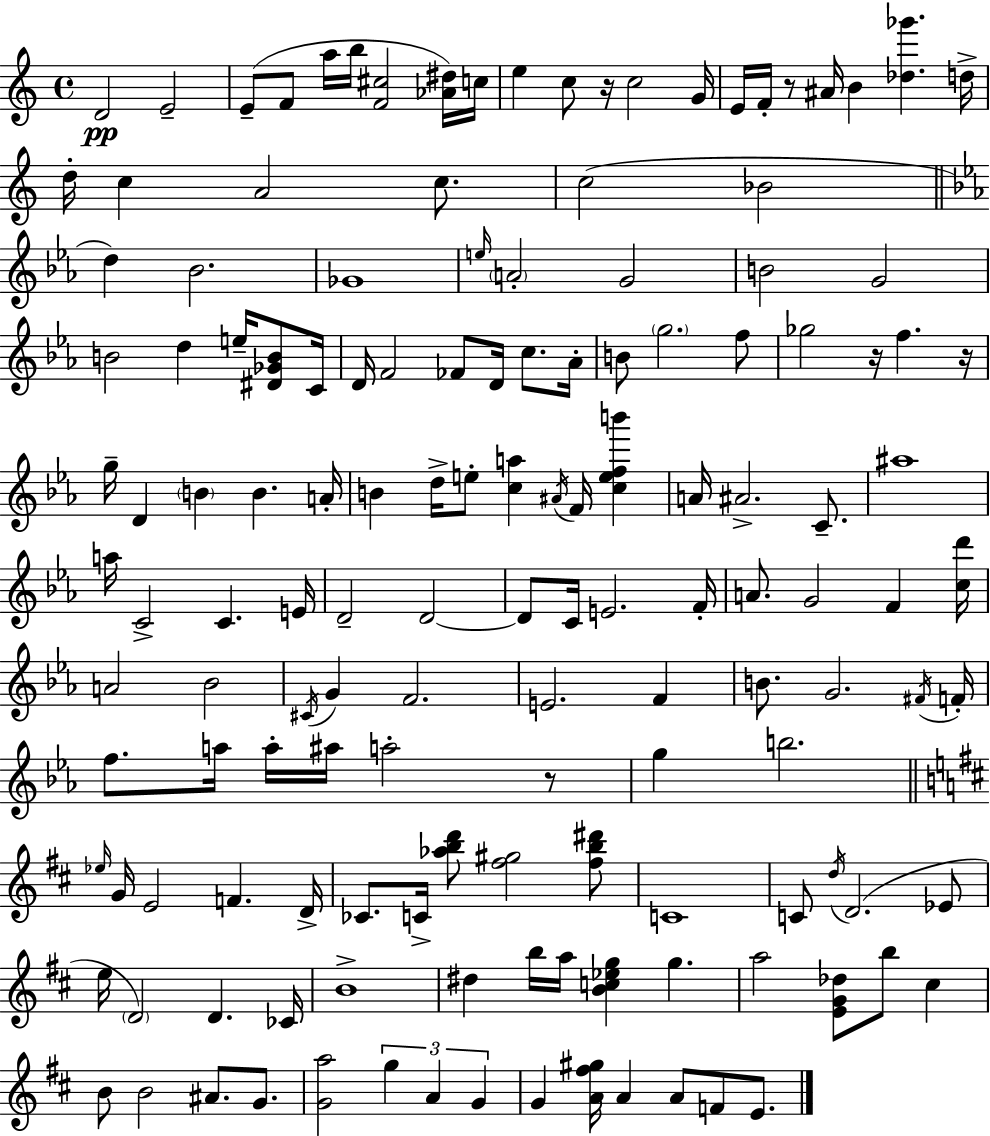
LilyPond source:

{
  \clef treble
  \time 4/4
  \defaultTimeSignature
  \key a \minor
  d'2\pp e'2-- | e'8--( f'8 a''16 b''16 <f' cis''>2 <aes' dis''>16) c''16 | e''4 c''8 r16 c''2 g'16 | e'16 f'16-. r8 ais'16 b'4 <des'' ges'''>4. d''16-> | \break d''16-. c''4 a'2 c''8. | c''2( bes'2 | \bar "||" \break \key ees \major d''4) bes'2. | ges'1 | \grace { e''16 } \parenthesize a'2-. g'2 | b'2 g'2 | \break b'2 d''4 e''16-- <dis' ges' b'>8 c'16 | d'16 f'2 fes'8 d'16 c''8. aes'16-. | b'8 \parenthesize g''2. f''8 | ges''2 r16 f''4. r16 | \break g''16-- d'4 \parenthesize b'4 b'4. a'16-. | b'4 d''16-> e''8-. <c'' a''>4 \acciaccatura { ais'16 } f'16 <c'' e'' f'' b'''>4 | a'16 ais'2.-> c'8.-- | ais''1 | \break a''16 c'2-> c'4. e'16 | d'2-- d'2~ | d'8 c'16 e'2. f'16-. | a'8. g'2 f'4 <c'' d'''>16 | \break a'2 bes'2 | \acciaccatura { cis'16 } g'4 f'2. | e'2. f'4 | b'8. g'2. \acciaccatura { fis'16 } f'16-. | \break f''8. a''16 a''16-. ais''16 a''2-. r8 | g''4 b''2. | \bar "||" \break \key b \minor \grace { ees''16 } g'16 e'2 f'4. d'16-> | ces'8. c'16-> <aes'' b'' d'''>8 <fis'' gis''>2 <fis'' b'' dis'''>8 | c'1 | c'8 \acciaccatura { d''16 } d'2.( ees'8 | \break e''16 \parenthesize d'2) d'4. ces'16 | b'1-> | dis''4 b''16 a''16 <b' c'' ees'' g''>4 g''4. | a''2 <e' g' des''>8 b''8 cis''4 | \break b'8 b'2 ais'8. g'8. | <g' a''>2 \tuplet 3/2 { g''4 a'4 g'4 } | g'4 <a' fis'' gis''>16 a'4 a'8 f'8 e'8. | \bar "|."
}